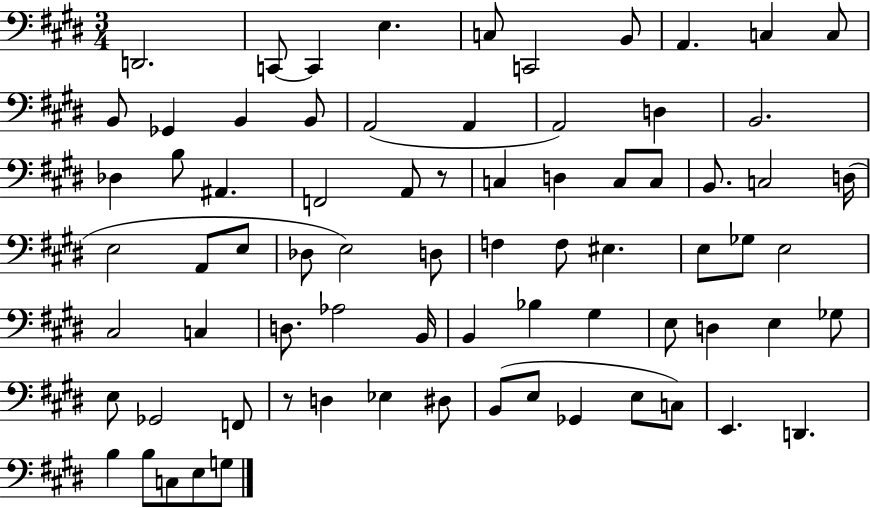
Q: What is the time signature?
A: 3/4